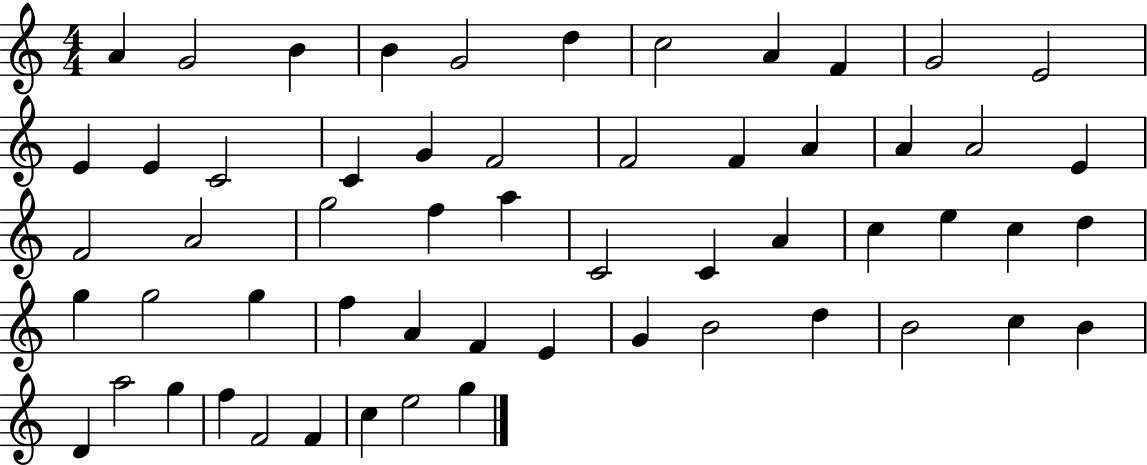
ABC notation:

X:1
T:
M:4/4
L:1/8
K:C
A2 G4 B2 | B2 G4 d2 | c4 A2 F2 | G4 E4 |
E2 E2 C4 | C2 G2 F4 | F4 F2 A2 | A2 A4 E2 |
F4 A4 | g4 f2 a2 | C4 C2 A2 | c2 e2 c2 d2 |
g2 g4 g2 | f2 A2 F2 E2 | G2 B4 d2 | B4 c2 B2 |
D2 a4 g2 | f2 F4 F2 | c2 e4 g2 |]